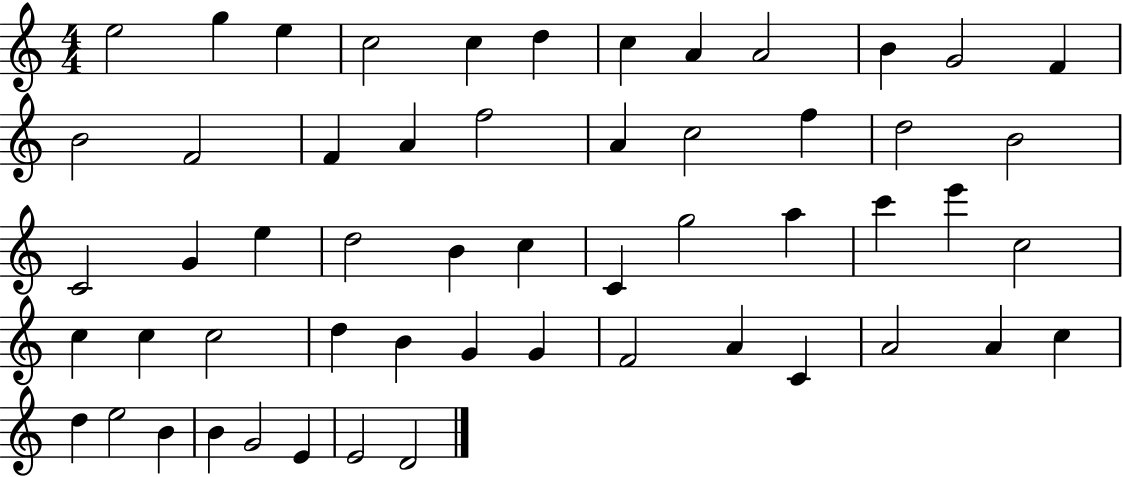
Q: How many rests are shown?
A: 0